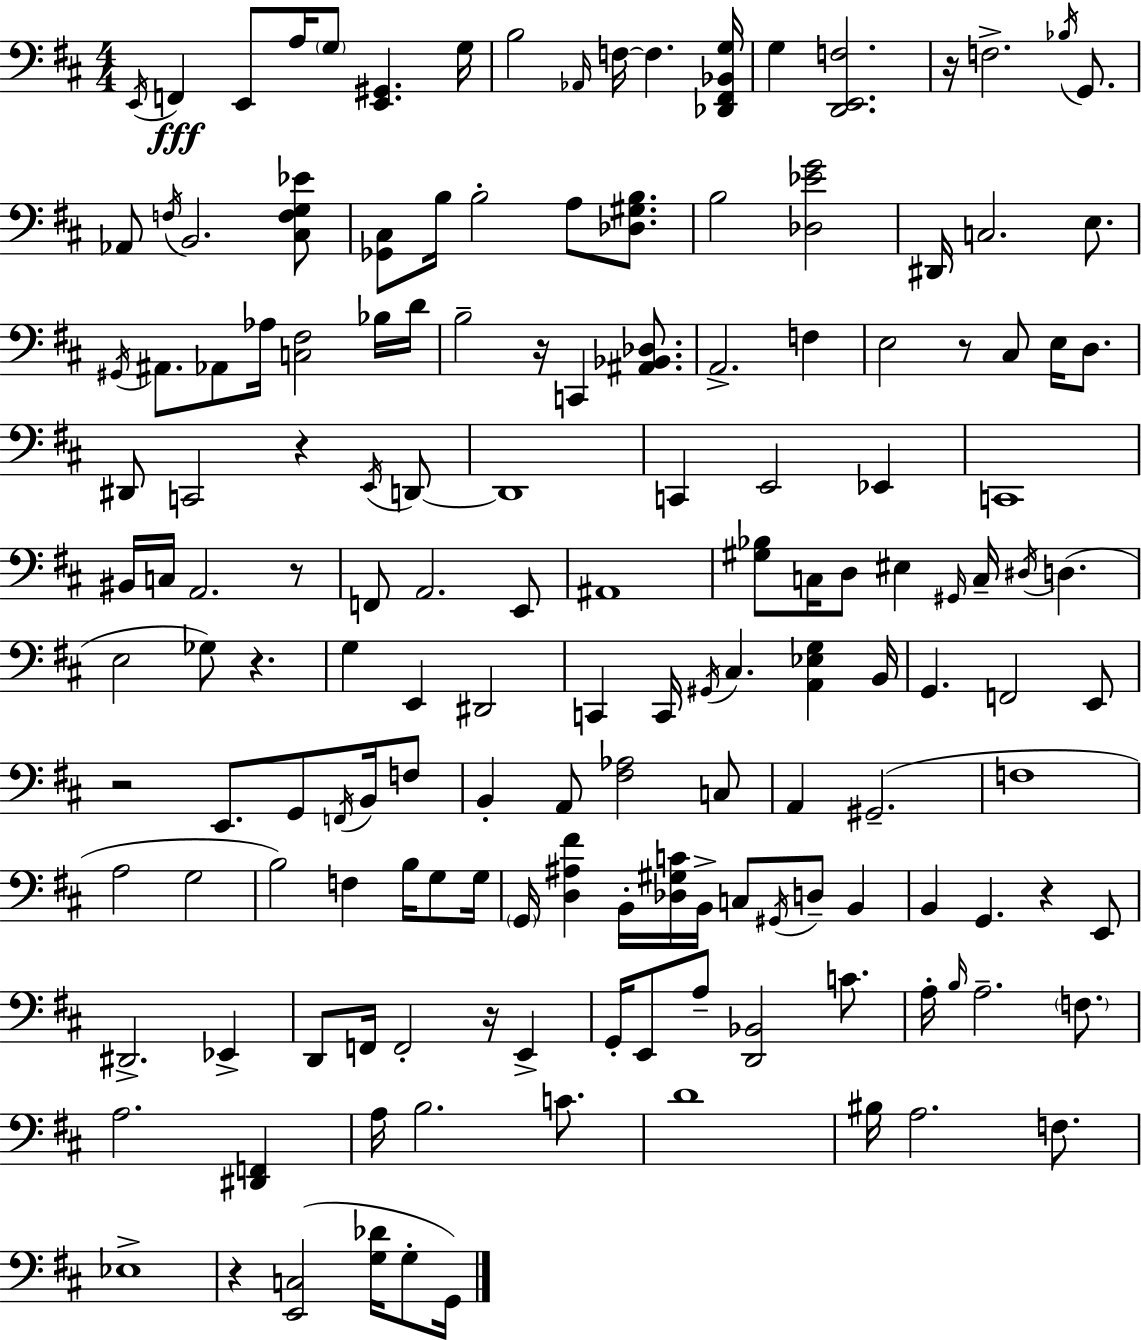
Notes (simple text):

{E2/s} F2/q E2/e A3/s G3/e [E2,G#2]/q. G3/s B3/h {Ab2/s} F3/s F3/q. [Db2,F#2,Bb2,G3]/s G3/q [D2,E2,F3]/h. R/s F3/h. {Bb3/s} G2/e. Ab2/e {F3/s} B2/h. [C#3,F3,G3,Eb4]/e [Gb2,C#3]/e B3/s B3/h A3/e [Db3,G#3,B3]/e. B3/h [Db3,Eb4,G4]/h D#2/s C3/h. E3/e. {G#2/s} A#2/e. Ab2/e Ab3/s [C3,F#3]/h Bb3/s D4/s B3/h R/s C2/q [A#2,Bb2,Db3]/e. A2/h. F3/q E3/h R/e C#3/e E3/s D3/e. D#2/e C2/h R/q {E2/s} D2/e D2/w C2/q E2/h Eb2/q C2/w B#2/s C3/s A2/h. R/e F2/e A2/h. E2/e A#2/w [G#3,Bb3]/e C3/s D3/e E#3/q {G#2/s} C3/s {D#3/s} D3/q. E3/h Gb3/e R/q. G3/q E2/q D#2/h C2/q C2/s {G#2/s} C#3/q. [A2,Eb3,G3]/q B2/s G2/q. F2/h E2/e R/h E2/e. G2/e {F2/s} B2/s F3/e B2/q A2/e [F#3,Ab3]/h C3/e A2/q G#2/h. F3/w A3/h G3/h B3/h F3/q B3/s G3/e G3/s G2/s [D3,A#3,F#4]/q B2/s [Db3,G#3,C4]/s B2/s C3/e {G#2/s} D3/e B2/q B2/q G2/q. R/q E2/e D#2/h. Eb2/q D2/e F2/s F2/h R/s E2/q G2/s E2/e A3/e [D2,Bb2]/h C4/e. A3/s {B3/s} A3/h. F3/e. A3/h. [D#2,F2]/q A3/s B3/h. C4/e. D4/w B#3/s A3/h. F3/e. Eb3/w R/q [E2,C3]/h [G3,Db4]/s G3/e G2/s